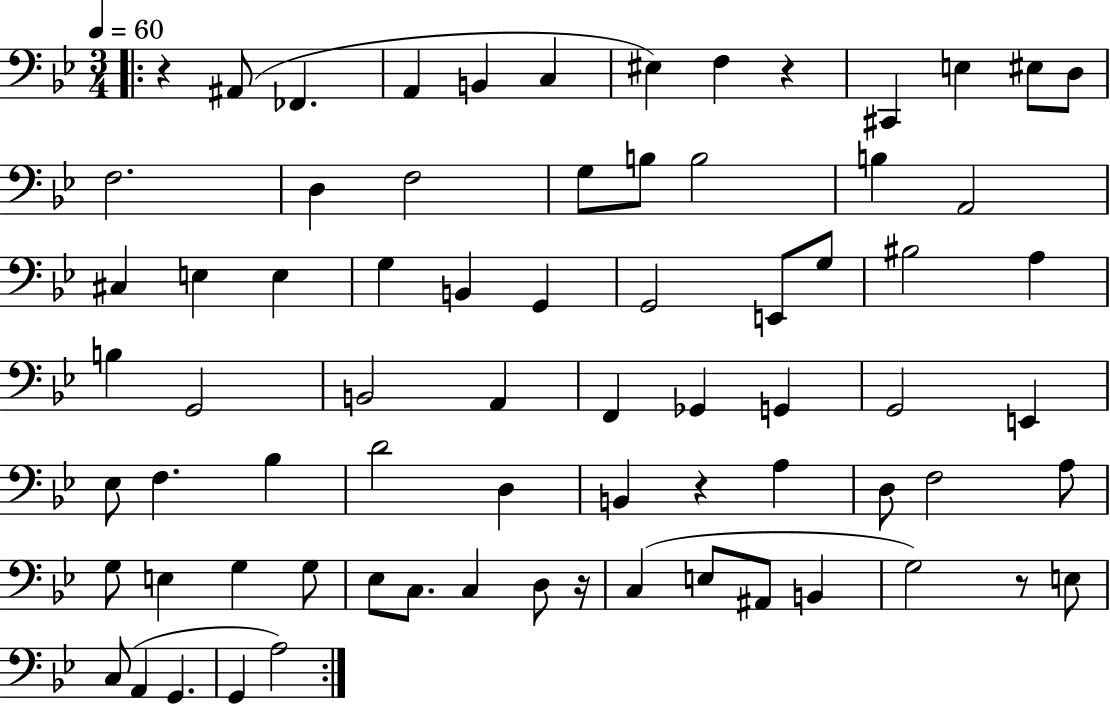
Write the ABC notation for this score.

X:1
T:
M:3/4
L:1/8
Q:1/4=60
K:Bb clef=bass
|: z2 (^A,, _F,,3 | A,,2 =B,,2 C,2 | ^E,2) F,2 z2 | ^C,,2 =E,2 ^E, D, |
F,6 | D,2 F,4 | G, =B, =B,4 | =B,2 A,,4 |
^C,2 =E,2 =E,2 | G,2 =B,,2 G,,2 | G,,4 =E,, G, | ^B,4 A,2 |
=B,2 G,,4 | =B,,4 A,,2 | F,,2 _G,,2 =G,,2 | G,,4 =E,,2 |
E, F,3 B,2 | D4 D,2 | =B,,2 z2 A,2 | D, F,4 A, |
G, =E,2 G,2 G, | E, C,3/2 C,2 D, z/2 | (C,2 =E, ^A,, =B,,2 | G,4) z =E, |
(C, A,,2 G,,3 | G,,2 A,4) :|